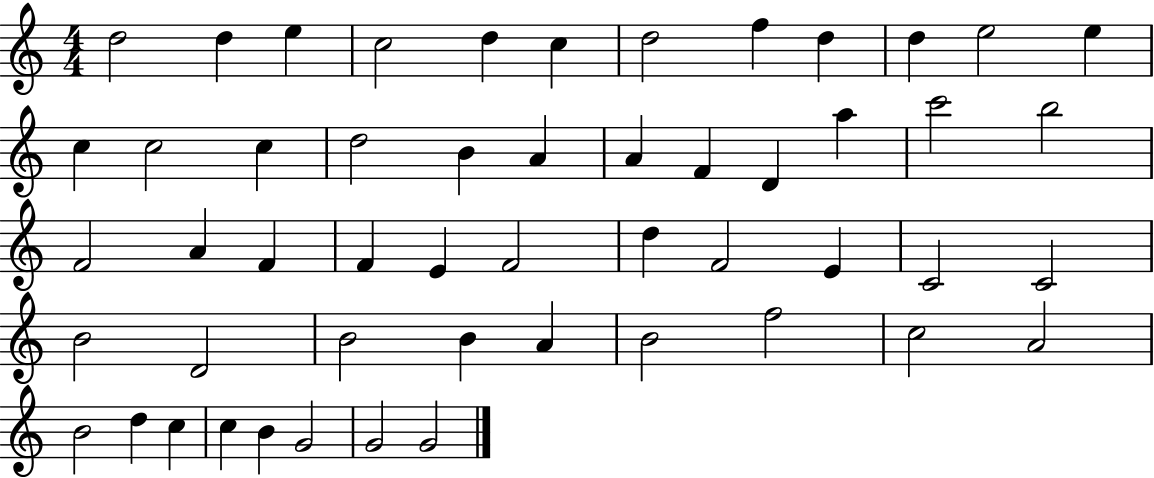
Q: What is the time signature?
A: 4/4